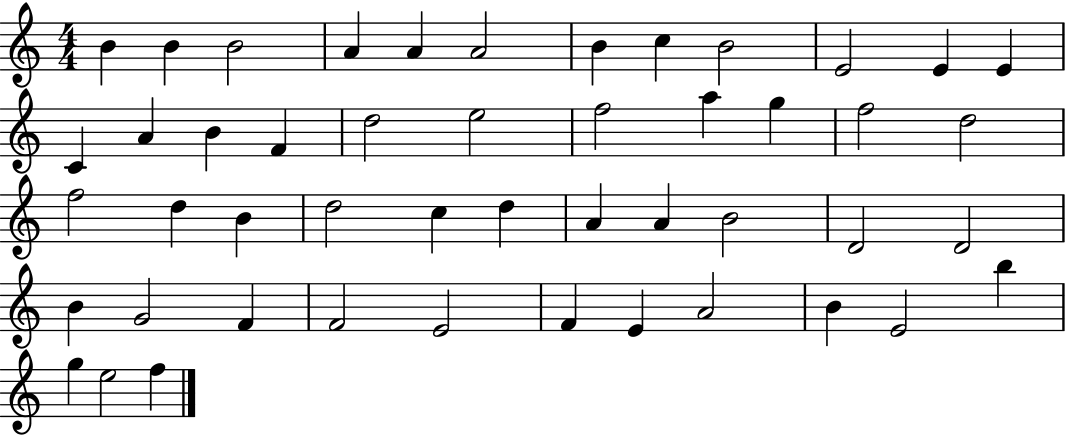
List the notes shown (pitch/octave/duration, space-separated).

B4/q B4/q B4/h A4/q A4/q A4/h B4/q C5/q B4/h E4/h E4/q E4/q C4/q A4/q B4/q F4/q D5/h E5/h F5/h A5/q G5/q F5/h D5/h F5/h D5/q B4/q D5/h C5/q D5/q A4/q A4/q B4/h D4/h D4/h B4/q G4/h F4/q F4/h E4/h F4/q E4/q A4/h B4/q E4/h B5/q G5/q E5/h F5/q